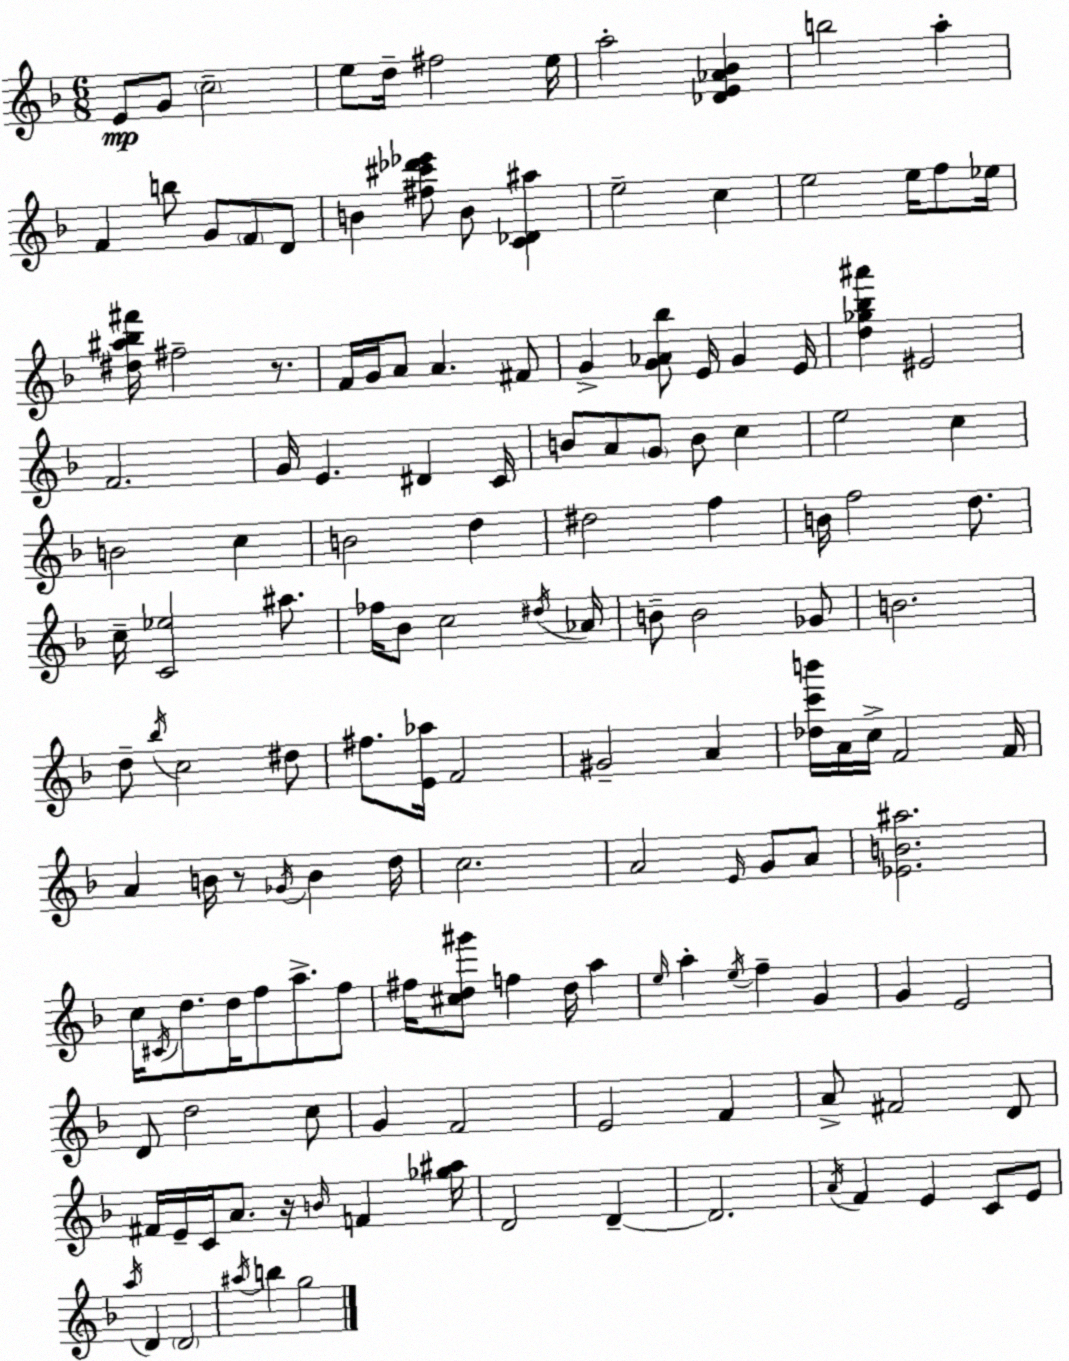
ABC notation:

X:1
T:
M:6/8
L:1/8
K:F
!mp!E G !tenuto!c4 | e !tenuto!d/2 ^f4 e/2 | .a4 [_DE_AB]2 | =b4 .a2 |
F2 =b G F D | =B2 [^f^c'_d'_e'] =B [=C_D^a]2 | !tenuto!e4 c2 | e4 e/2 f _e/2 |
[^d^ab^f']/2 !tenuto!^f4 z3/2 | F/2 G/2 A A3 ^F | !accent!G2 [G_Ab] E/2 G2 E/2 | [d_gb^a']2 ^E4 |
F6 | G/2 E3 ^D2 C/2 | =B A G =B c2 | e4 c2 |
=B4 c2 | =B4 d2 | ^d4 f2 | =B/2 f4 d3/2 |
!tenuto!c/2 [C_e]4 ^a3/2 | _f/2 B c4 {/^d/2} _A/2 | !tenuto!=B =B4 _G | =B6 |
!tenuto!d {/b/2} c4 ^d | ^f3/2 [E_a]/2 =F4 | !tenuto!^G4 A2 | [_dc'=b']/2 A/2 !accent!c/2 F4 F/2 |
A2 =B/2 z {/_G/2} =B2 d/2 | c6 | A4 {E/2} G A | [_E=B^a]6 |
c/2 {/^C/2} d3/2 d/2 f !accent!a3/2 f | ^f/2 [^cd^g'] =f2 d/2 a2 | {e/2} .a2 {/e/2} !tenuto!f2 G2 | G2 E4 |
D d4 c | G2 F4 | E4 F2 | !accent!A ^F4 D |
^F/2 !tenuto!E/2 C/2 A3/2 z/2 {=B/2} =F2 [_g^a]/2 | D4 !tenuto!D2- | D6 | {/A/2} F2 E2 C E |
{/a/2} D2 D4 | {/^a/2} =b2 g4 |]